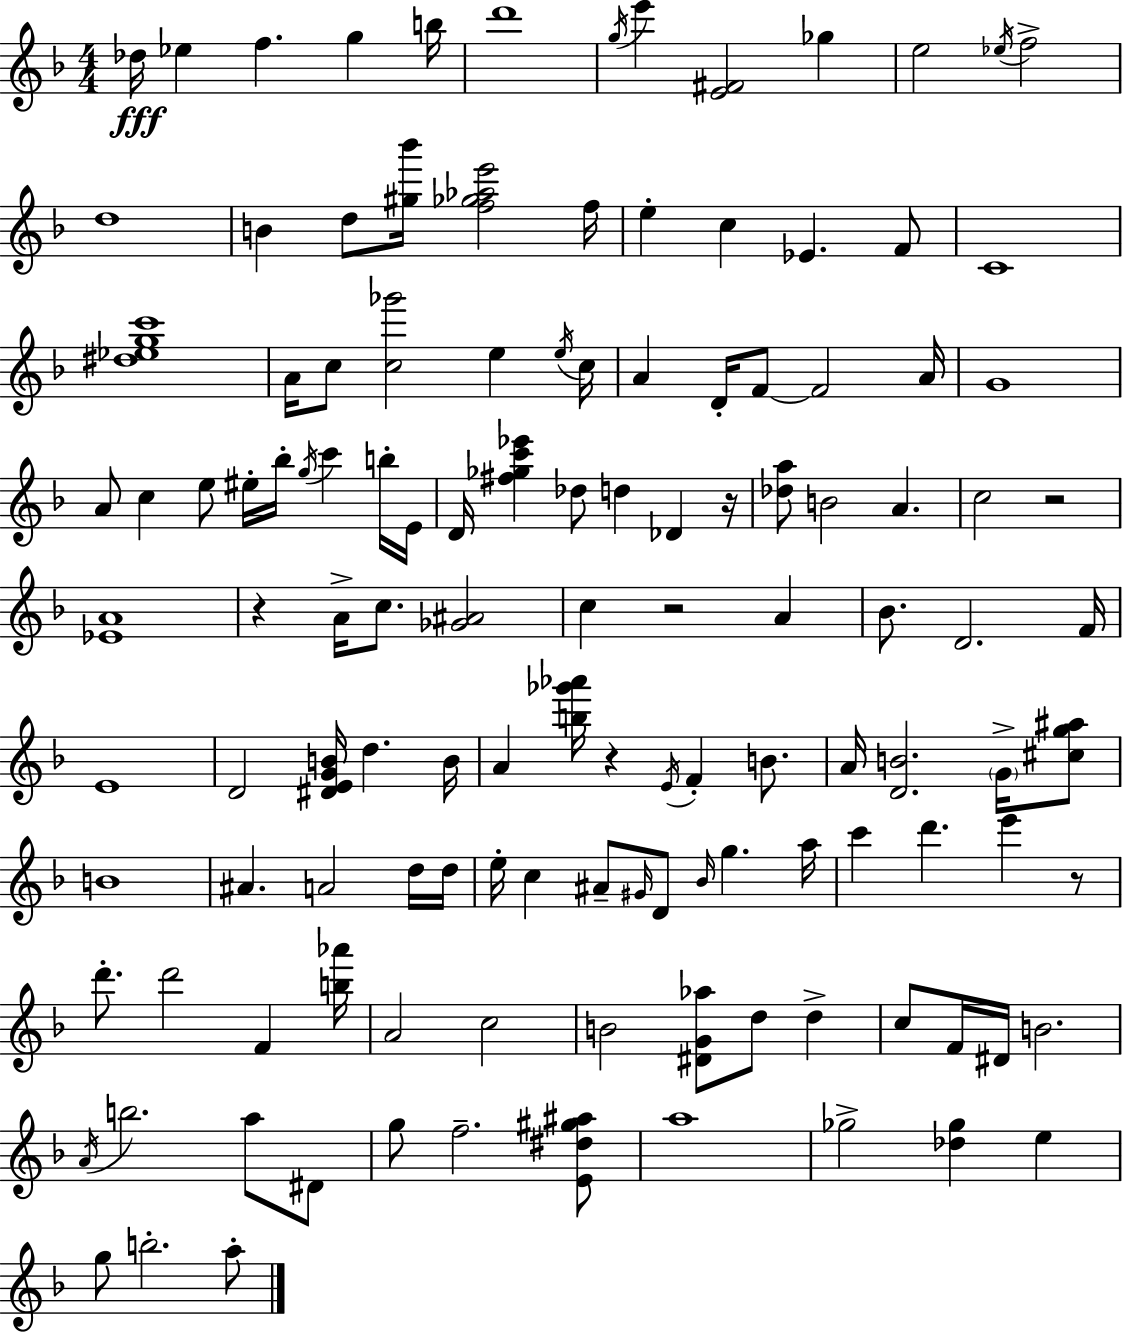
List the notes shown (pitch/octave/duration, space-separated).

Db5/s Eb5/q F5/q. G5/q B5/s D6/w {G5/s} E6/q [E4,F#4]/h Gb5/q E5/h {Eb5/s} F5/h D5/w B4/q D5/e [G#5,Bb6]/s [F5,Gb5,Ab5,E6]/h F5/s E5/q C5/q Eb4/q. F4/e C4/w [D#5,Eb5,G5,C6]/w A4/s C5/e [C5,Gb6]/h E5/q {E5/s} C5/s A4/q D4/s F4/e F4/h A4/s G4/w A4/e C5/q E5/e E#5/s Bb5/s {G5/s} C6/q B5/s E4/s D4/s [F#5,Gb5,C6,Eb6]/q Db5/e D5/q Db4/q R/s [Db5,A5]/e B4/h A4/q. C5/h R/h [Eb4,A4]/w R/q A4/s C5/e. [Gb4,A#4]/h C5/q R/h A4/q Bb4/e. D4/h. F4/s E4/w D4/h [D#4,E4,G4,B4]/s D5/q. B4/s A4/q [B5,Gb6,Ab6]/s R/q {E4/s} F4/q B4/e. A4/s [D4,B4]/h. G4/s [C#5,G5,A#5]/e B4/w A#4/q. A4/h D5/s D5/s E5/s C5/q A#4/e {G#4/s} D4/e {Bb4/s} G5/q. A5/s C6/q D6/q. E6/q R/e D6/e. D6/h F4/q [B5,Ab6]/s A4/h C5/h B4/h [D#4,G4,Ab5]/e D5/e D5/q C5/e F4/s D#4/s B4/h. {A4/s} B5/h. A5/e D#4/e G5/e F5/h. [E4,D#5,G#5,A#5]/e A5/w Gb5/h [Db5,Gb5]/q E5/q G5/e B5/h. A5/e